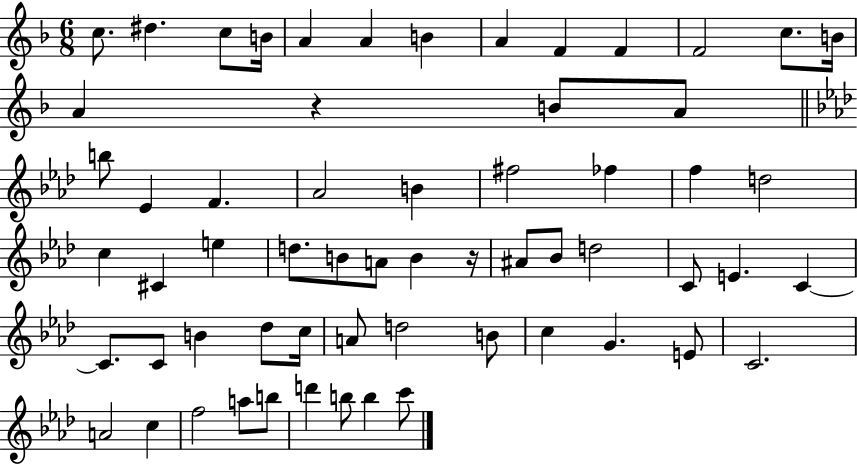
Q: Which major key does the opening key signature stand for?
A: F major